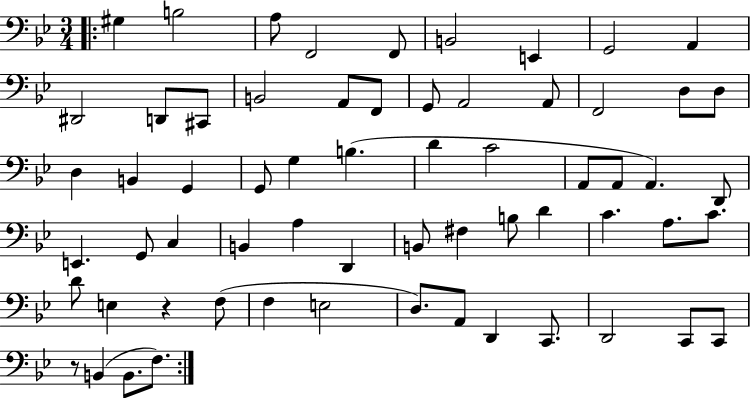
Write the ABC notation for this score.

X:1
T:
M:3/4
L:1/8
K:Bb clef=bass
|: ^G,2 =B,4 | A, F,,4 F,, | =B,,4 =E,,2 | G,,4 A,,2 |
^D,,4 =D,, ^C,, | =B,,4 A,, F,, | G,, A,,4 A,, | F,,4 D, D, |
D,2 =B,,2 G,,2 | G,, G,2 (=B,3 | D2 C4 | A,, A,, A,,3) D,, |
=E,,3 G,, C,2 | =B,,2 A,2 D,,2 | =B,, ^F,2 =B, D2 | C3 A,3/2 C3/2 |
D =E,2 z2 (F, | F,2 =E,4 | D,3/2) A,, D,,2 C,,3/2 | D,,4 C,, C,, |
z (=B,,2 =B,,3/2 F,3/2) :|